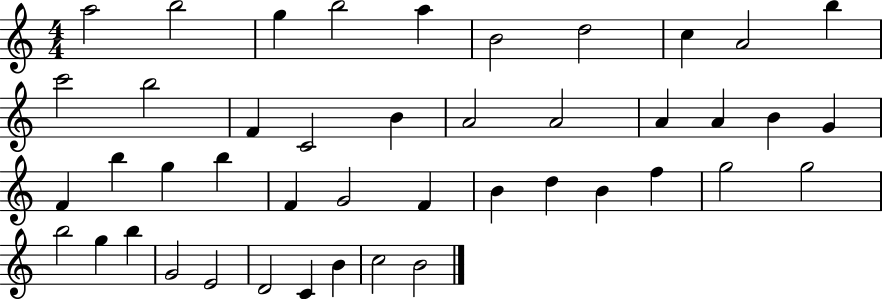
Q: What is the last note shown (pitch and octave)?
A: B4